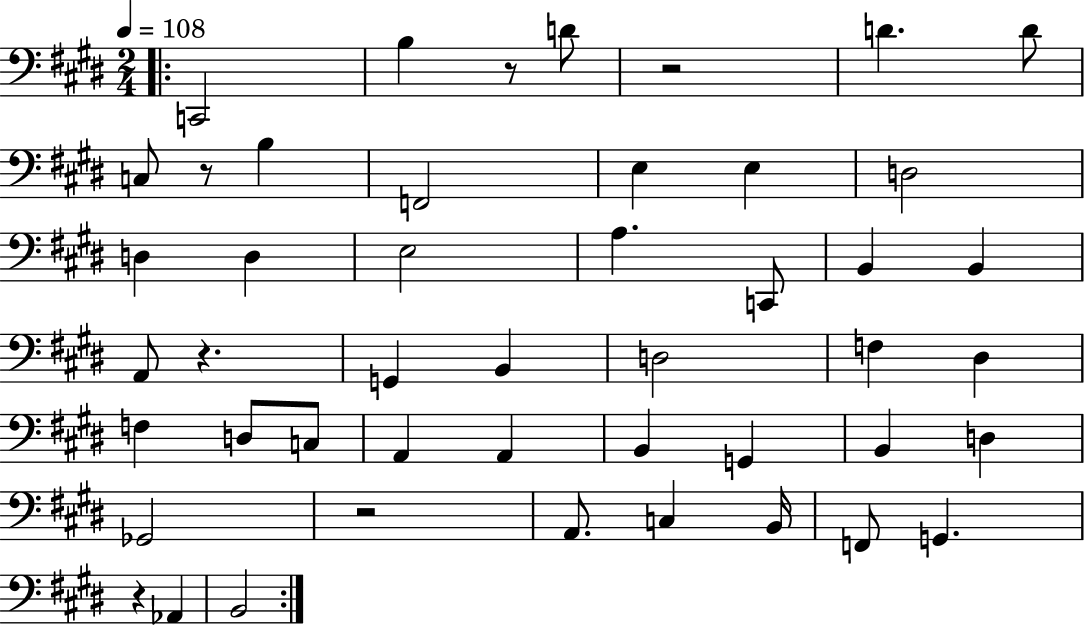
{
  \clef bass
  \numericTimeSignature
  \time 2/4
  \key e \major
  \tempo 4 = 108
  \repeat volta 2 { \bar ".|:" c,2 | b4 r8 d'8 | r2 | d'4. d'8 | \break c8 r8 b4 | f,2 | e4 e4 | d2 | \break d4 d4 | e2 | a4. c,8 | b,4 b,4 | \break a,8 r4. | g,4 b,4 | d2 | f4 dis4 | \break f4 d8 c8 | a,4 a,4 | b,4 g,4 | b,4 d4 | \break ges,2 | r2 | a,8. c4 b,16 | f,8 g,4. | \break r4 aes,4 | b,2 | }
}